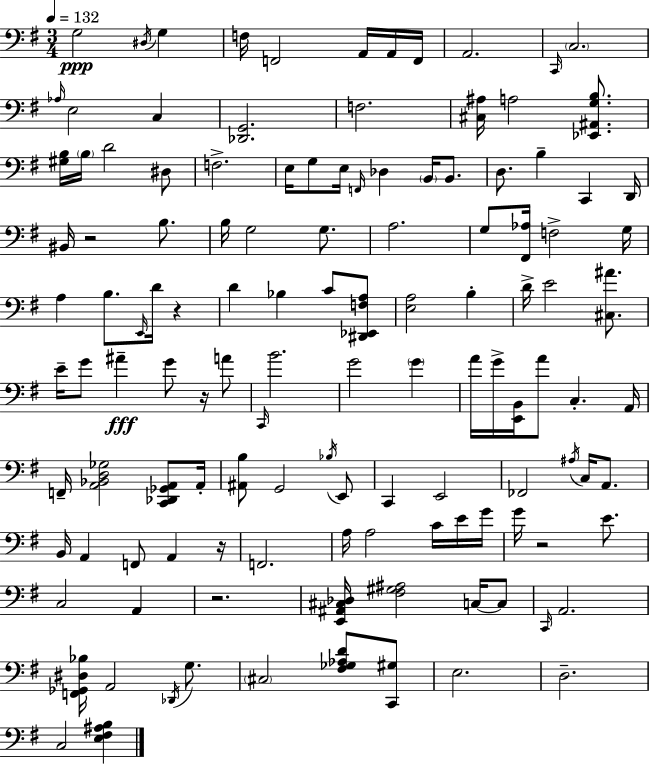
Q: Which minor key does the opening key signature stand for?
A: E minor